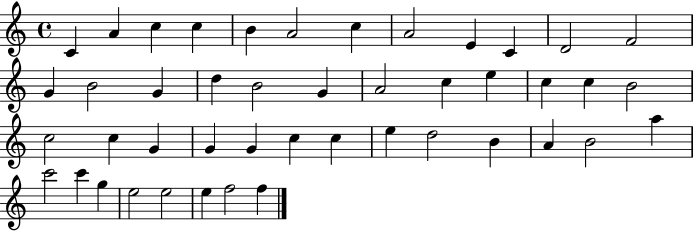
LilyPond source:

{
  \clef treble
  \time 4/4
  \defaultTimeSignature
  \key c \major
  c'4 a'4 c''4 c''4 | b'4 a'2 c''4 | a'2 e'4 c'4 | d'2 f'2 | \break g'4 b'2 g'4 | d''4 b'2 g'4 | a'2 c''4 e''4 | c''4 c''4 b'2 | \break c''2 c''4 g'4 | g'4 g'4 c''4 c''4 | e''4 d''2 b'4 | a'4 b'2 a''4 | \break c'''2 c'''4 g''4 | e''2 e''2 | e''4 f''2 f''4 | \bar "|."
}